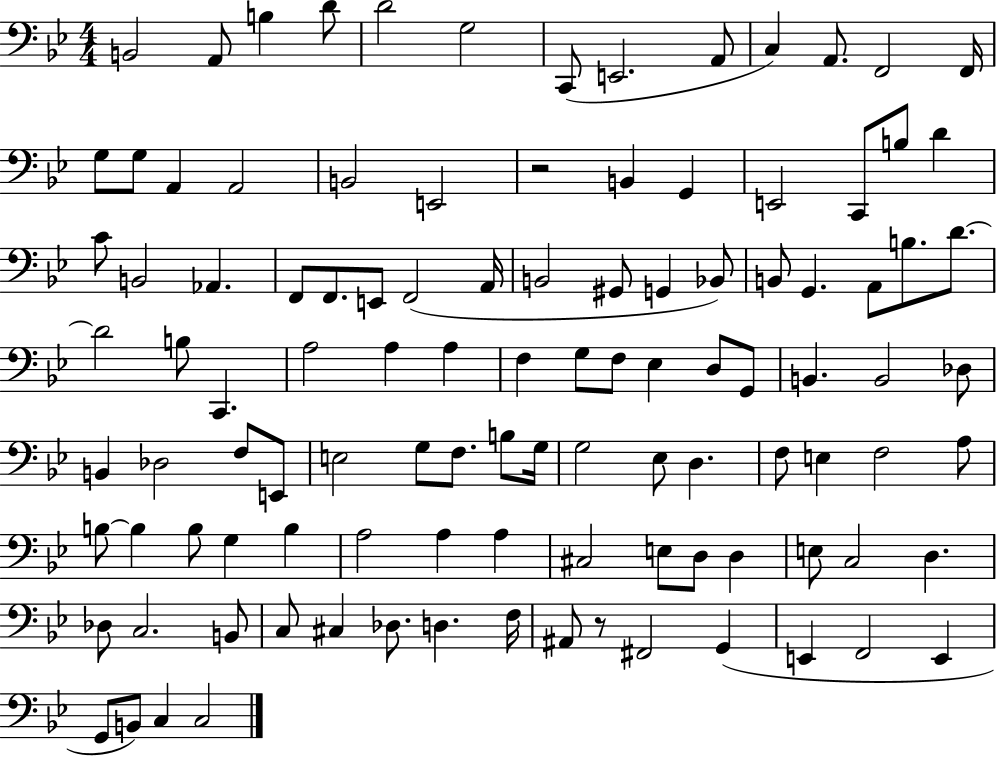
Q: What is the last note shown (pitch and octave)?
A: C3